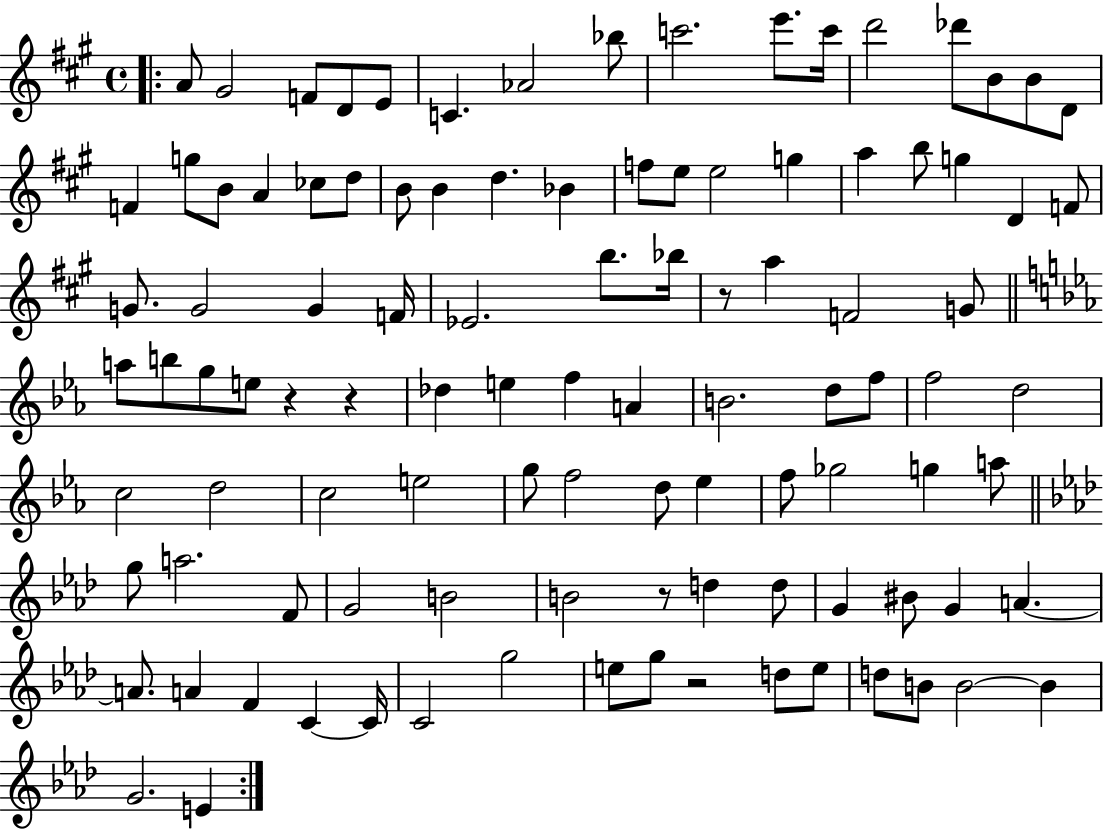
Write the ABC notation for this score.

X:1
T:
M:C
L:1/8
K:A
|: A G4 =F D E | =C3 _A4 _b | =c'6 e'3/2 =c'/2 | d'4 _d' B B =D |
=F2 =g B A2 _c d | B B2 d3 _B2 | =f e e4 =g2 | a2 b =g2 D2 =F |
=G3/2 =G4 =G2 =F/2 | _E6 b3/2 _b/2 | z a2 =F4 =G ||
K:Eb
=a =b g =e z2 z2 | _d2 =e2 f2 =A2 | =B6 d f | f4 d4 |
c4 d4 | c4 =e4 | g f4 d e2 | f _g4 =g2 =a ||
K:Ab
g =a6 F | G4 =B4 | =B4 z =d2 =d | G2 ^B G2 =A3- |
=A3/2 =A2 F2 C2- C/2 | C4 g4 | =e g z4 =d =e | =d =B =B4- =B2 |
G6 =E2 :|